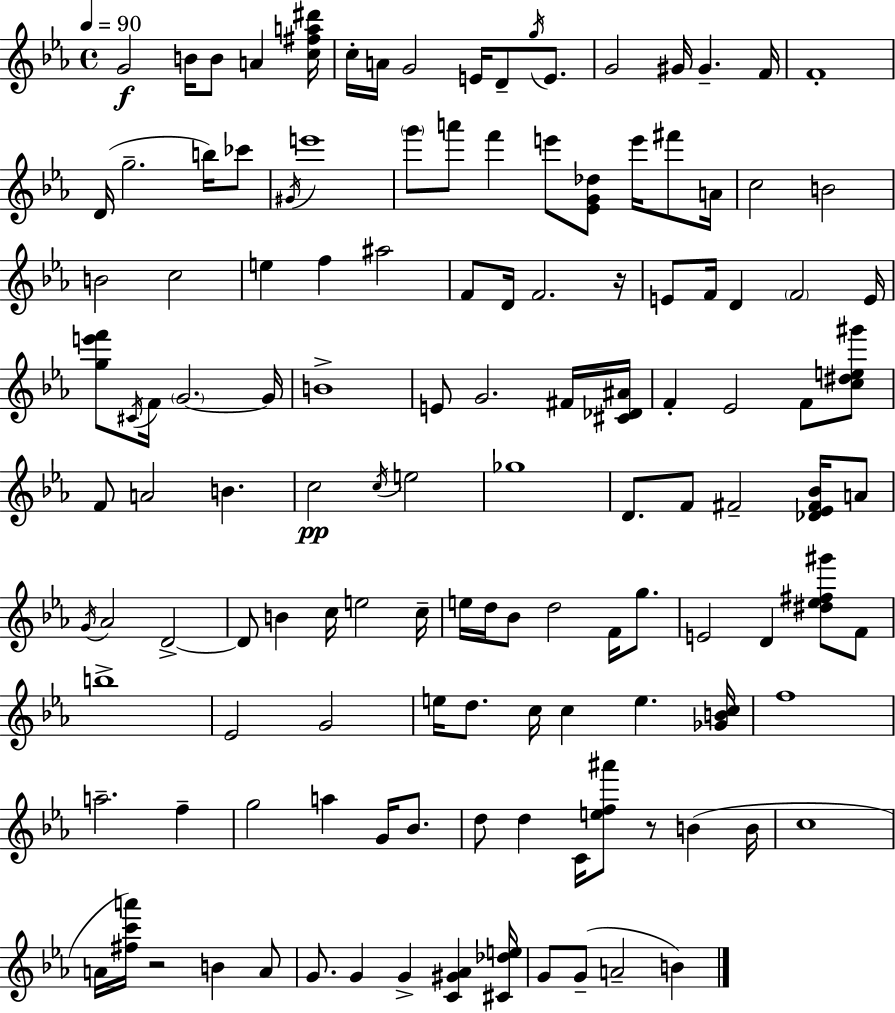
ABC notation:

X:1
T:
M:C
L:1/8
Q:1/4=90
K:Eb
!f!G4 =B/2 =B =A2 [c^f=a^d']/2 | .c/2 =A/2 G4 =E/2 !tenuto!D {/g/2} =E3/2 | G4 ^G/2 !tenuto!^G3 F/2 | .F8 |
(D/2 !tenuto!g6 =b/2) _c' | {/^G/2} =e'8 | g' =a' f'2 =e' [_EG_d] =e'/2 ^f' =A/2 | c4 =B4 |
=B4 c4 | =e2 f2 ^a4 | F D/2 F6 z/2 | =E F/2 D2 F4 =E/2 |
[g=e'f'] {/^C/2} F/2 G6- G/2 | !accent!=B8 | =E G6 ^F/2 [^C_D^A]/2 | .F2 E4 F [c^d=e^g'] |
F =A4 =B3 | !pp!c4 {/c/2} =e4 | _g8 | D3/2 F !tenuto!^F4 [_DE^FB]/2 =A |
{/G/2} A4 !accent!D4- | D =B2 c/2 =e4 !tenuto!c/2 | =e/2 d/2 B d4 F/2 g3/2 | =E4 D2 [^d_e^f^g'] =F |
!accent!=b8 | E4 G4 | =e/2 d3/2 c/2 c2 =e3 [_G=Bc]/2 | f8 |
!tenuto!=a6 !tenuto!f2 | g4 =a2 G/2 B3/2 | d d2 C/2 [=ef^a'] z (=B2 =B/2 | c8 |
=A/2 [^fc'=a']/2) z4 =B2 =A | G3/2 G2 !accent!G2 [C^GA]2 [^C_d=e]/2 | G (!tenuto!G !tenuto!=A4 =B2) |]